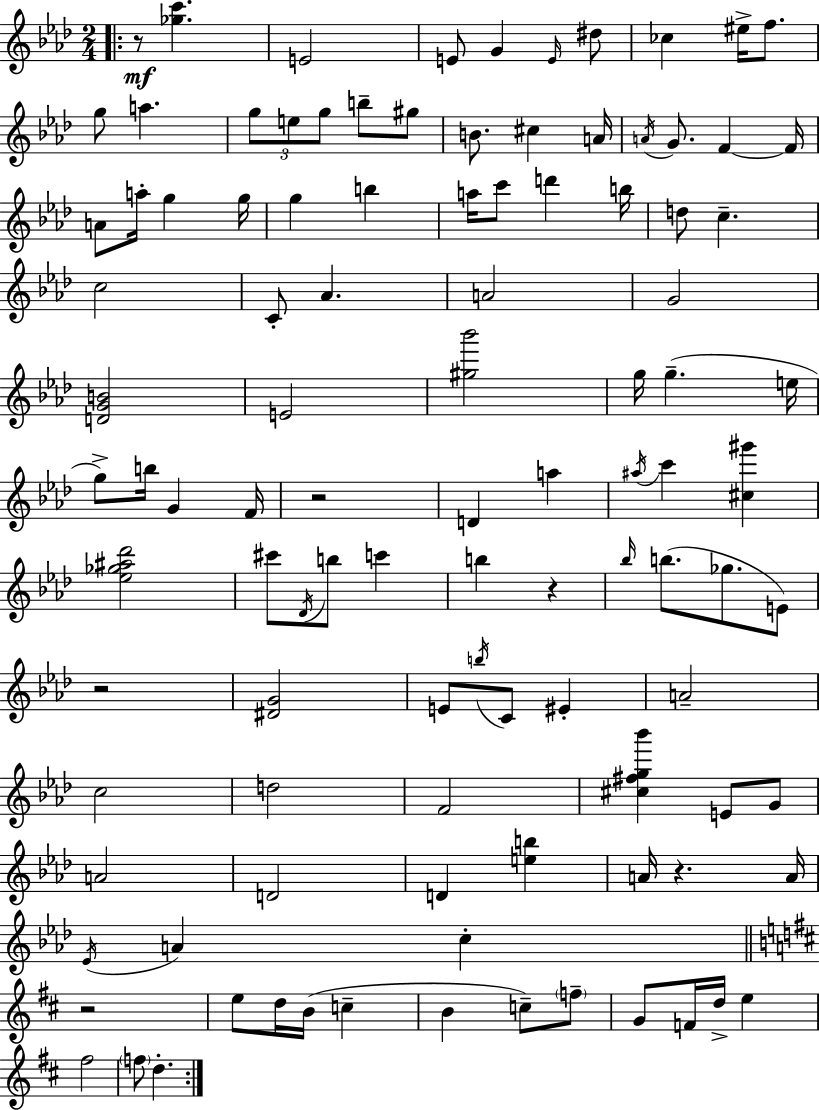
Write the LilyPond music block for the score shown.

{
  \clef treble
  \numericTimeSignature
  \time 2/4
  \key f \minor
  \repeat volta 2 { \bar ".|:" r8\mf <ges'' c'''>4. | e'2 | e'8 g'4 \grace { e'16 } dis''8 | ces''4 eis''16-> f''8. | \break g''8 a''4. | \tuplet 3/2 { g''8 e''8 g''8 } b''8-- gis''8 | b'8. cis''4 a'16 | \acciaccatura { a'16 } g'8. f'4~ f'16 | \break a'8 a''16-. g''4 g''16 | g''4 b''4 | a''16 c'''8 d'''4 b''16 | d''8 c''4.-- | \break c''2 | c'8-. aes'4. | a'2 | g'2 | \break <d' g' b'>2 | e'2 | <gis'' bes'''>2 | g''16 g''4.--( e''16 | \break g''8->) b''16 g'4 f'16 | r2 | d'4 a''4 | \acciaccatura { ais''16 } c'''4 <cis'' gis'''>4 | \break <ees'' ges'' ais'' des'''>2 | cis'''8 \acciaccatura { des'16 } b''8 c'''4 | b''4 r4 | \grace { bes''16 }( b''8. ges''8. e'8) | \break r2 | <dis' g'>2 | e'8 \acciaccatura { b''16 } c'8 eis'4-. | a'2-- | \break c''2 | d''2 | f'2 | <cis'' fis'' g'' bes'''>4 e'8 g'8 | \break a'2 | d'2 | d'4 <e'' b''>4 | a'16 r4. a'16 | \break \acciaccatura { ees'16 } a'4 c''4-. | \bar "||" \break \key b \minor r2 | e''8 d''16 b'16( c''4-- | b'4 c''8--) \parenthesize f''8-- | g'8 f'16 d''16-> e''4 | \break fis''2 | \parenthesize f''8 d''4.-. | }
}